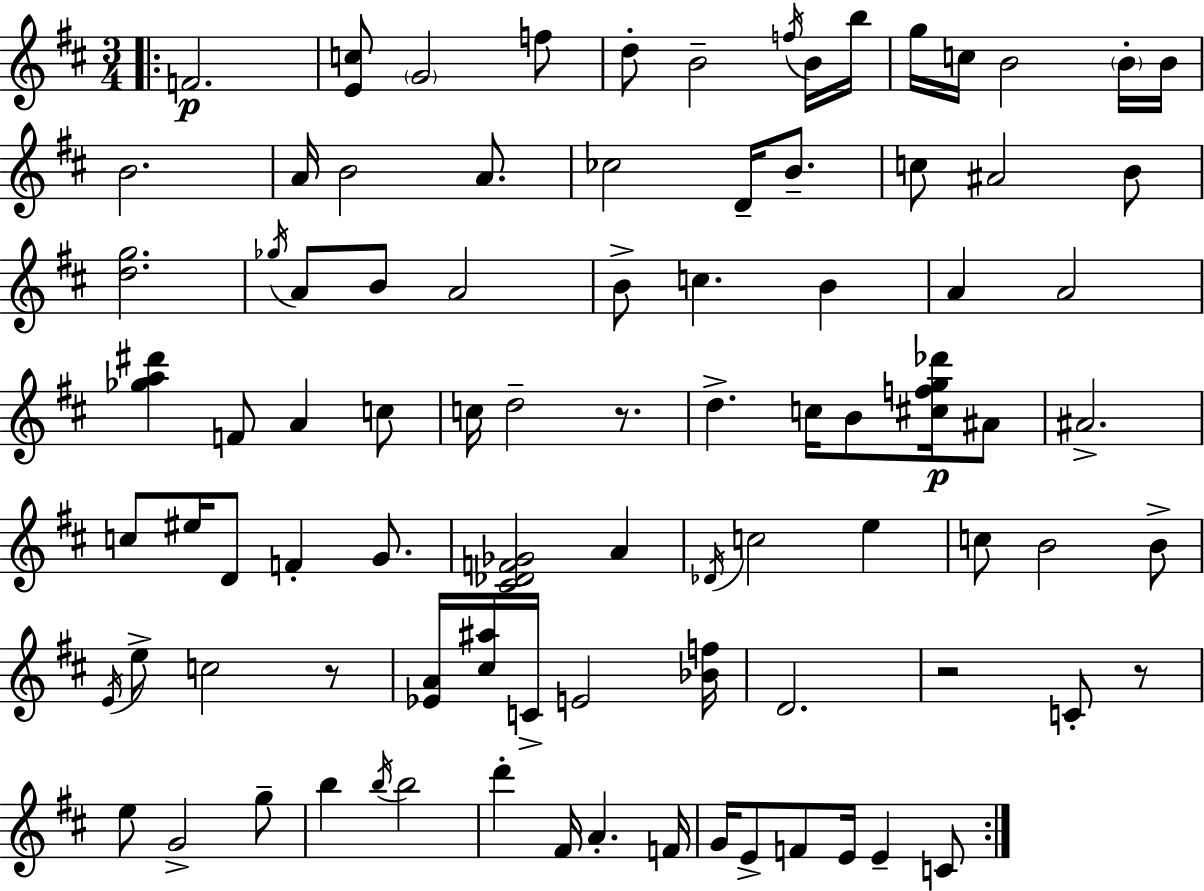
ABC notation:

X:1
T:
M:3/4
L:1/8
K:D
|: !p!=F6 | [E=c] G4 =f | .d !tenuto!B4 {/=f/2} B/2 b/2 | g/2 =c/2 B4 .B/2 B/2 |
B6 | A/2 B4 A3/2 | _c4 !tenuto!D/2 !tenuto!B3/2 | =c ^A4 B |
[dg]6 | {/_g/2} A B A4 | !accent!B =c3 B2 | A2 A4 |
[_ga^d']2 =F A2 =c | =c/2 !tenuto!d4 z3/2 | !accent!d3 =c/2 B !p![^c=fg_d']/2 ^A | !accent!^A6 |
=c ^e/2 D .=F2 G3/2 | [C_D=F_G]4 A2 | {/_D/2} =c4 e2 | =c B4 !accent!B |
{/E/2} !accent!e =c4 z | [_EA]/2 [c^a]/2 !accent!=C/2 =E4 [_B=f]/2 | D6 | z4 .=C z |
e !accent!G4 !tenuto!g | b2 {/b/2} b4 | .d'2 F/2 .A3 =F/2 | G/2 !accent!E =F E/2 !tenuto!E2 =C :|